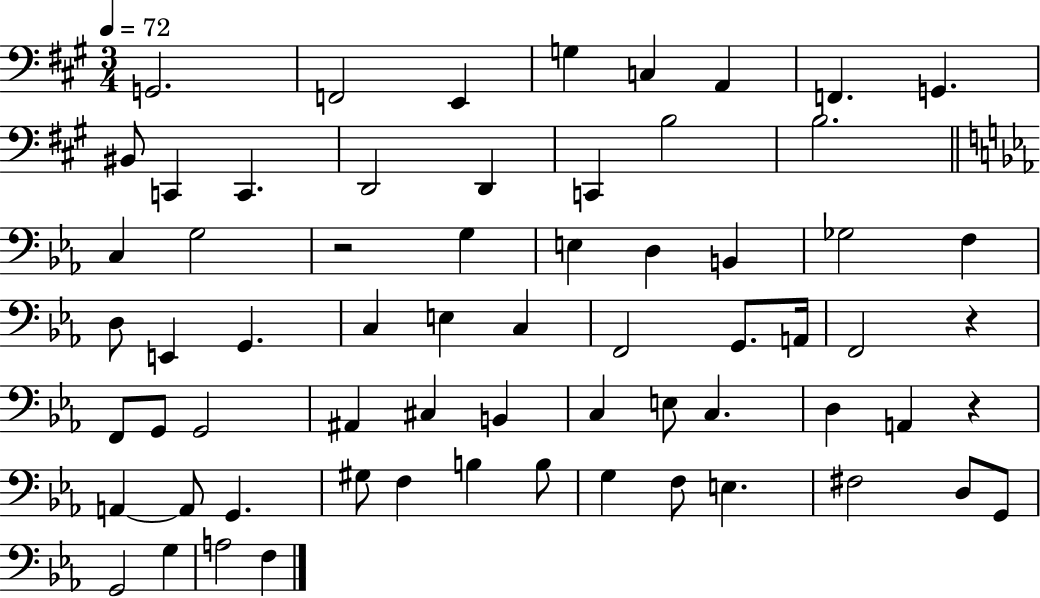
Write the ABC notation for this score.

X:1
T:
M:3/4
L:1/8
Q:1/4=72
K:A clef=bass
=G,,6 | =F,,4 E,,2 | =G,2 =C,2 A,,2 | =F,,3 =G,,3 |
^B,, =C,,2 =C,,3 | D,,4 D,,2 | =C,,2 B,4 | B,6 ||
K:Eb clef=bass
C,2 G,4 | z4 G,2 | =E,2 D,2 =B,,2 | _G,4 F,2 |
D, =E,,2 G,,3 | C,2 =E,2 C,2 | F,,4 G,,3/2 =A,,/2 | F,,4 z2 |
F,, G,, G,,4 | ^A,,2 ^C,2 =B,,2 | C,2 =E, C,3 | D,2 =A,,2 z2 |
=A,,2- =A,, G,,3 | ^G, F,2 =B,2 =B, | G,2 F, =E,3 | ^F,4 D, G,, |
G,,4 G,2 | =A,4 F,2 |]